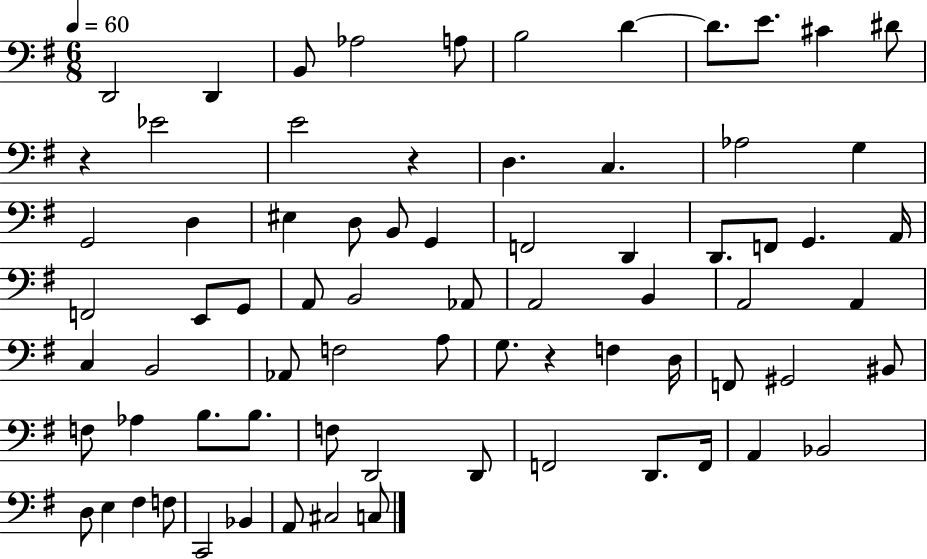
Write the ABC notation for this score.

X:1
T:
M:6/8
L:1/8
Q:1/4=60
K:G clef=bass
D,,4 D,,2 | B,, _A,4 =A, | B,4 D2- | D3/2 E3/2 ^C2 ^D |
z2 _E4 | E4 z2 | D,3 C,3 | _A,4 G,2 |
G,,4 D,2 | ^E,2 D, B,, G,,2 | =F,,4 D,,2 | D,,3/2 =F,, G,,3 A,,/2 |
=F,,4 E,, G,, | A,, B,,4 _A,, | A,,4 B,,2 | A,,4 A,,2 |
C,2 B,,4 | _A,, =F,4 =A, | G,3/2 z2 =F,2 D,/2 | =F,, ^G,,4 ^B,, |
=F, _A,2 B,3/2 B,3/2 | =F, D,,4 D,, | =F,,4 D,,3/2 =F,,/2 | A,,2 _B,,4 |
D, E,2 F,2 =F, | C,,4 _B,,2 | A,, ^C,4 =C, |]